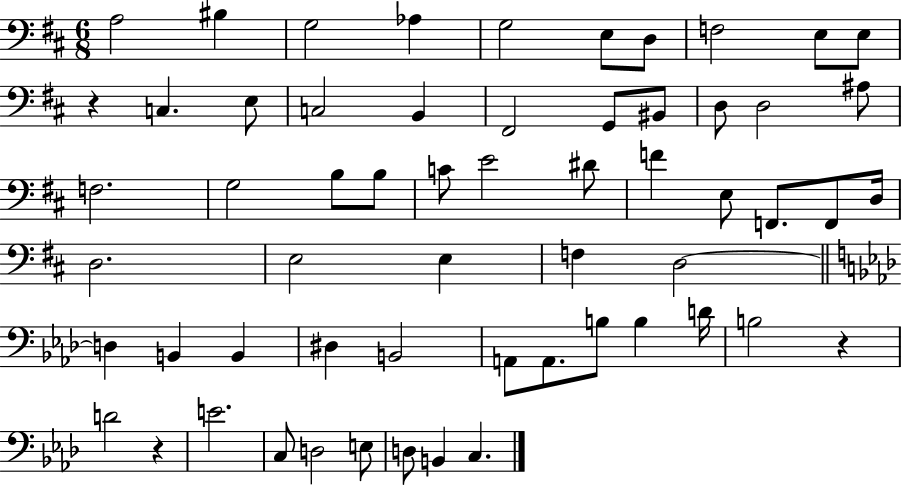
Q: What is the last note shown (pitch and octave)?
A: C3